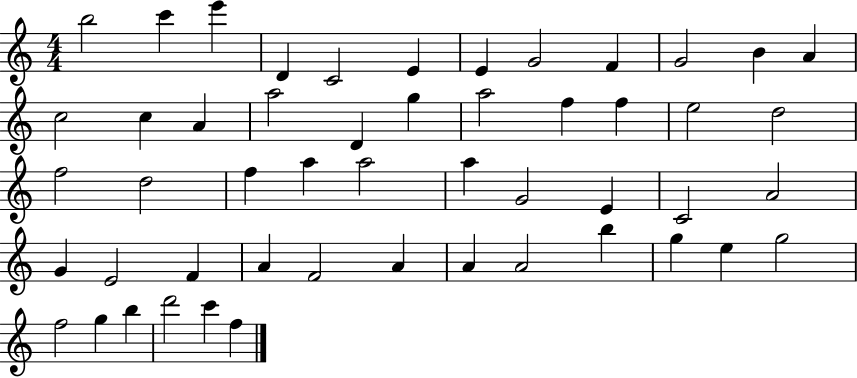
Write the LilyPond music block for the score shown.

{
  \clef treble
  \numericTimeSignature
  \time 4/4
  \key c \major
  b''2 c'''4 e'''4 | d'4 c'2 e'4 | e'4 g'2 f'4 | g'2 b'4 a'4 | \break c''2 c''4 a'4 | a''2 d'4 g''4 | a''2 f''4 f''4 | e''2 d''2 | \break f''2 d''2 | f''4 a''4 a''2 | a''4 g'2 e'4 | c'2 a'2 | \break g'4 e'2 f'4 | a'4 f'2 a'4 | a'4 a'2 b''4 | g''4 e''4 g''2 | \break f''2 g''4 b''4 | d'''2 c'''4 f''4 | \bar "|."
}